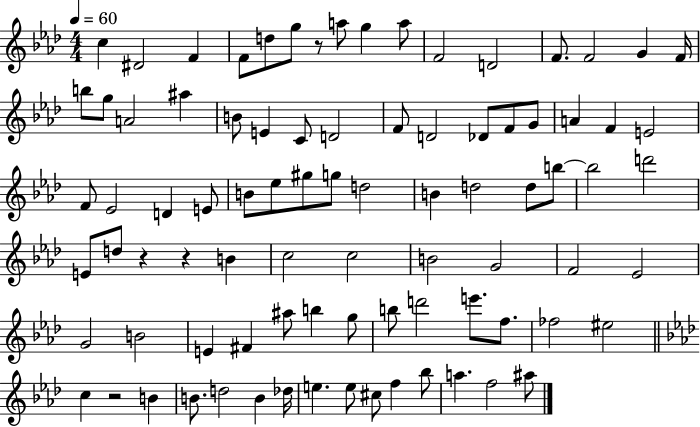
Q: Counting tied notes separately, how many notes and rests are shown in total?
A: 86